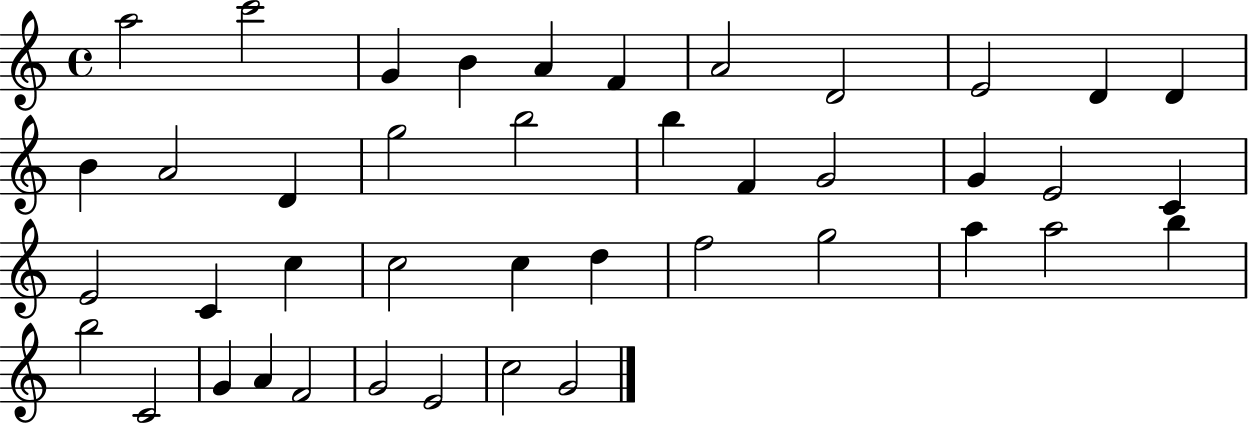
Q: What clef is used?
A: treble